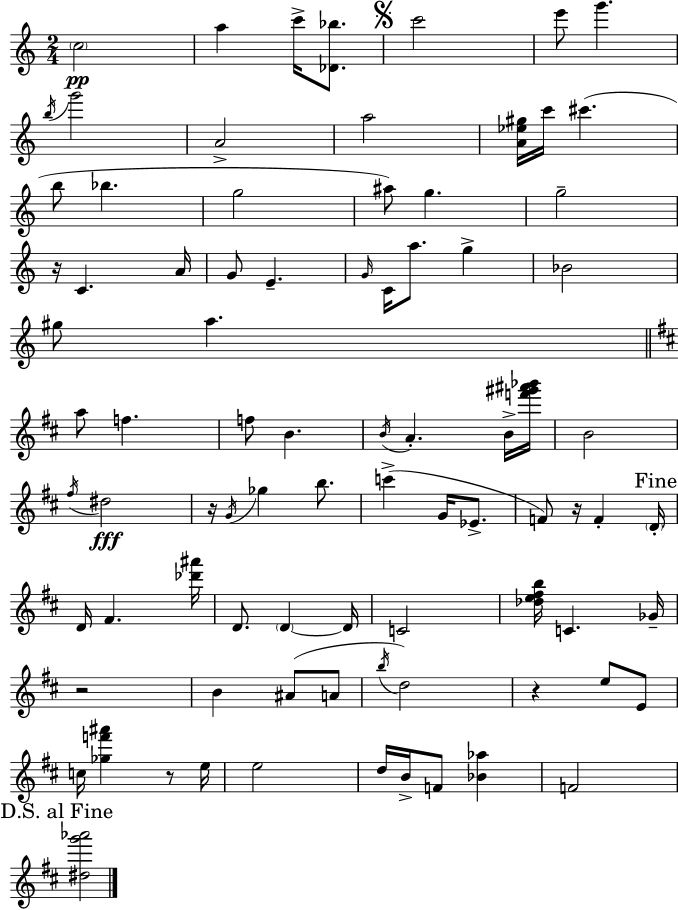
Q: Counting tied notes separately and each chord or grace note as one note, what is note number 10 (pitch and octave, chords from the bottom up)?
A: A4